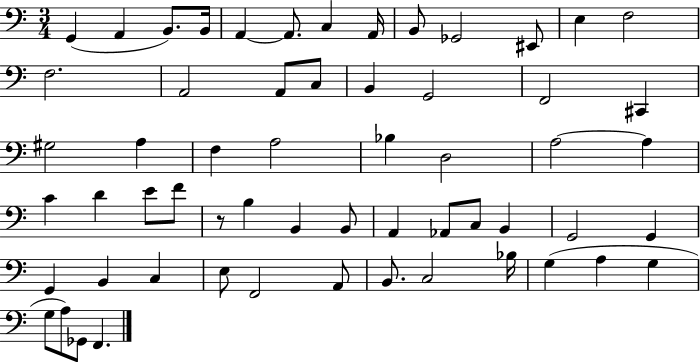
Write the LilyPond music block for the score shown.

{
  \clef bass
  \numericTimeSignature
  \time 3/4
  \key c \major
  g,4( a,4 b,8.) b,16 | a,4~ a,8. c4 a,16 | b,8 ges,2 eis,8 | e4 f2 | \break f2. | a,2 a,8 c8 | b,4 g,2 | f,2 cis,4 | \break gis2 a4 | f4 a2 | bes4 d2 | a2~ a4 | \break c'4 d'4 e'8 f'8 | r8 b4 b,4 b,8 | a,4 aes,8 c8 b,4 | g,2 g,4 | \break g,4 b,4 c4 | e8 f,2 a,8 | b,8. c2 bes16 | g4( a4 g4 | \break g8 a8) ges,8 f,4. | \bar "|."
}